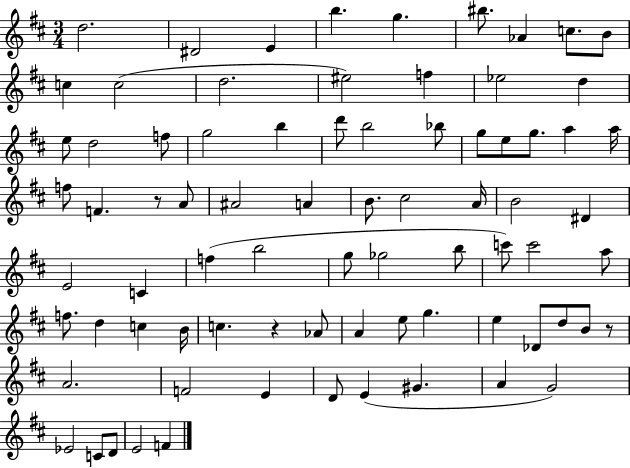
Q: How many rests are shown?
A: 3